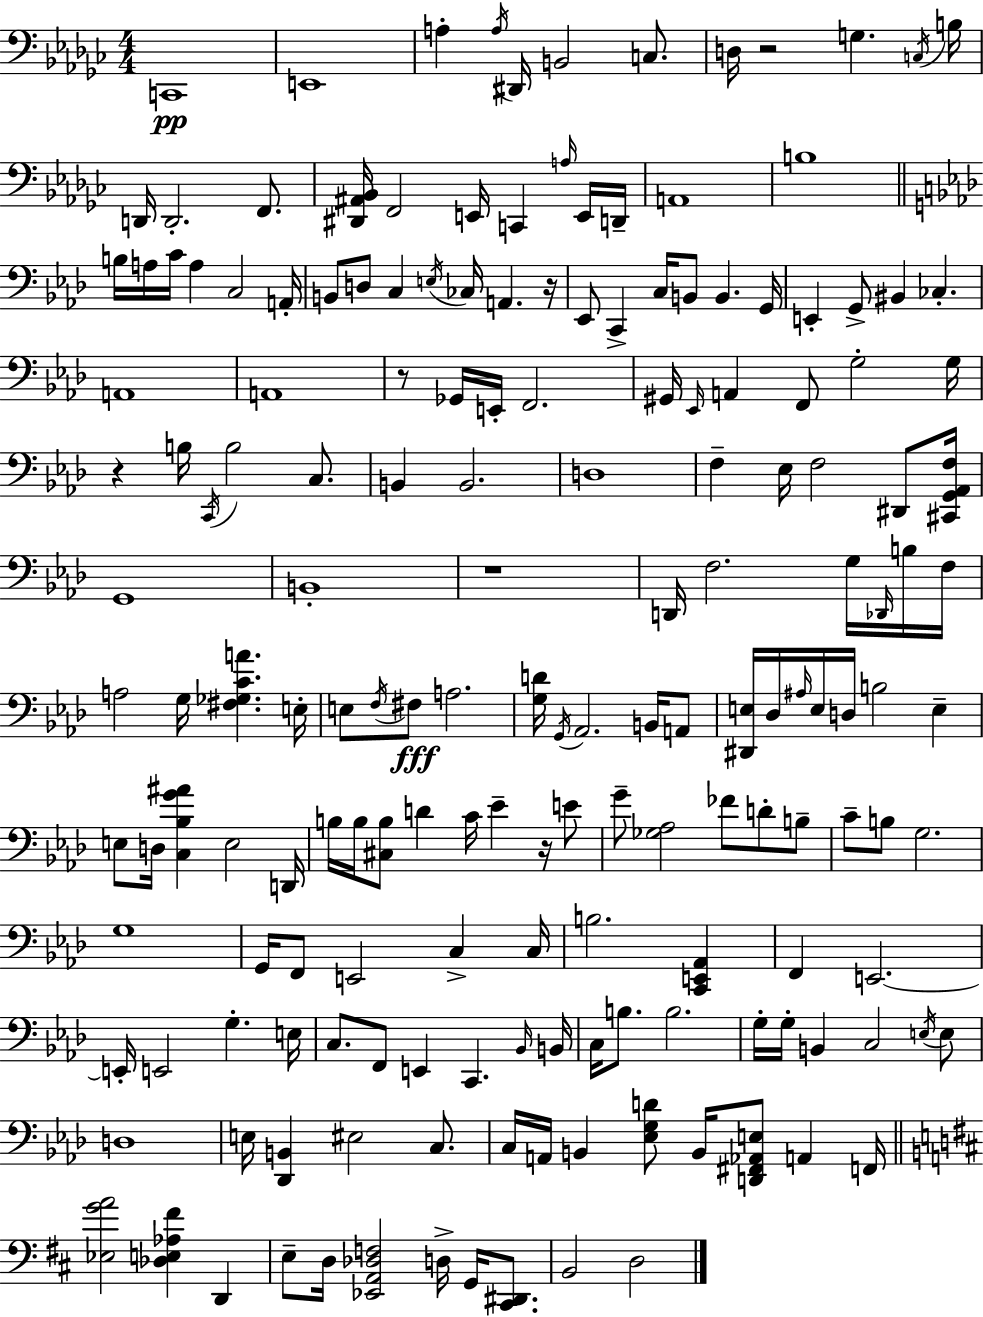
C2/w E2/w A3/q {A3/s} D#2/s B2/h C3/e. D3/s R/h G3/q. {C3/s} B3/s D2/s D2/h. F2/e. [D#2,A#2,Bb2]/s F2/h E2/s C2/q {A3/s} E2/s D2/s A2/w B3/w B3/s A3/s C4/s A3/q C3/h A2/s B2/e D3/e C3/q {E3/s} Cb3/s A2/q. R/s Eb2/e C2/q C3/s B2/e B2/q. G2/s E2/q G2/e B#2/q Cb3/q. A2/w A2/w R/e Gb2/s E2/s F2/h. G#2/s {Eb2/s} A2/q F2/e G3/h G3/s R/q B3/s {C2/s} B3/h C3/e. B2/q B2/h. D3/w F3/q Eb3/s F3/h D#2/e [C#2,G2,Ab2,F3]/s G2/w B2/w R/w D2/s F3/h. G3/s {Db2/s} B3/s F3/s A3/h G3/s [F#3,Gb3,C4,A4]/q. E3/s E3/e {F3/s} F#3/e A3/h. [G3,D4]/s {G2/s} Ab2/h. B2/s A2/e [D#2,E3]/s Db3/s {A#3/s} E3/s D3/s B3/h E3/q E3/e D3/s [C3,Bb3,G4,A#4]/q E3/h D2/s B3/s B3/s [C#3,B3]/e D4/q C4/s Eb4/q R/s E4/e G4/e [Gb3,Ab3]/h Fb4/e D4/e B3/e C4/e B3/e G3/h. G3/w G2/s F2/e E2/h C3/q C3/s B3/h. [C2,E2,Ab2]/q F2/q E2/h. E2/s E2/h G3/q. E3/s C3/e. F2/e E2/q C2/q. {Bb2/s} B2/s C3/s B3/e. B3/h. G3/s G3/s B2/q C3/h {E3/s} E3/e D3/w E3/s [Db2,B2]/q E#3/h C3/e. C3/s A2/s B2/q [Eb3,G3,D4]/e B2/s [D2,F#2,Ab2,E3]/e A2/q F2/s [Eb3,G4,A4]/h [Db3,E3,Ab3,F#4]/q D2/q E3/e D3/s [Eb2,A2,Db3,F3]/h D3/s G2/s [C#2,D#2]/e. B2/h D3/h